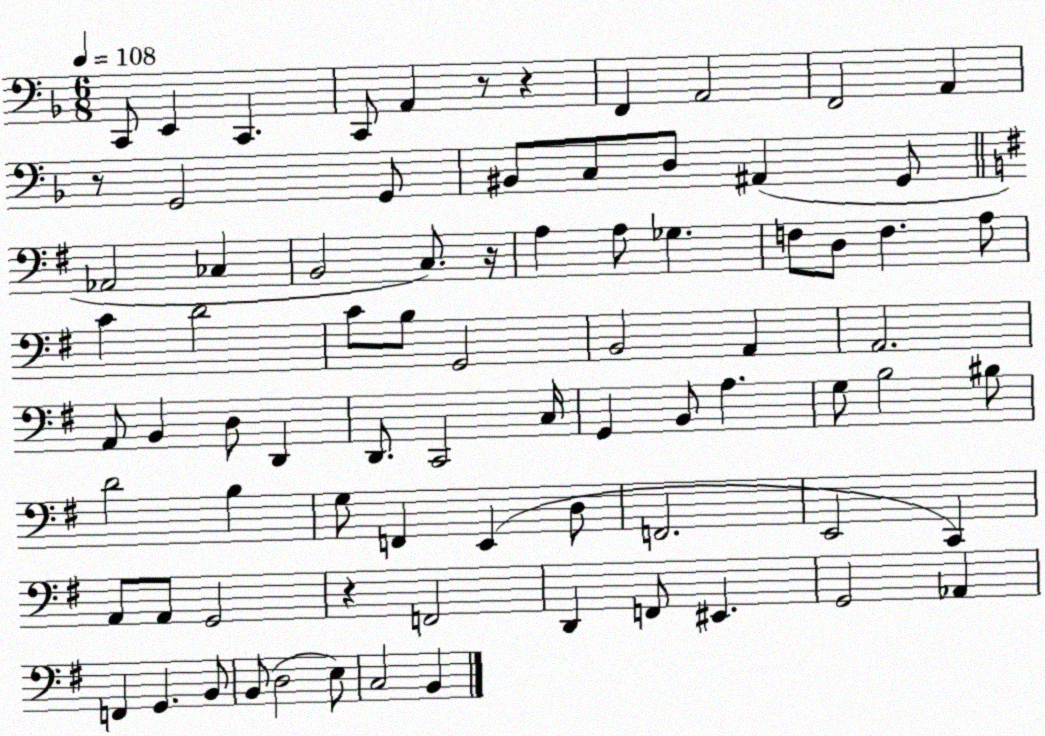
X:1
T:
M:6/8
L:1/8
Q:1/4=108
K:F clef=bass
C,, E,,2 C,,3 | C,, A,,2 z z2 | F,,2 A,,4 | F,,4 A,,2 |
z G,,4 G,, | ^B,, C, D, (^A,,2 G,, ||
K:Em clef=bass
_A,,4 _C,2 | B,,4 C,3/2) z/2 | A,2 A, _G,3 | =F, D, =F,3 A, |
C2 D4 | C B, G,,4 | B,,4 A,,2 | A,,6 |
A,, B,,2 D, D,,2 | D,,3/2 C,,4 C,/2 | G,,2 B,, A,3 | G, B,4 ^B, |
D4 B,2 | G, =F,,2 (E,,2 D, | =F,,6 | E,,4 C,,2) |
A,, A,, G,,4 | z2 =F,,4 | D,,2 =F,, ^E,,3 | G,,4 _A,,2 |
=F,,2 G,,3 B,, | (B,, D,4 E,) | C,4 B,,2 |]